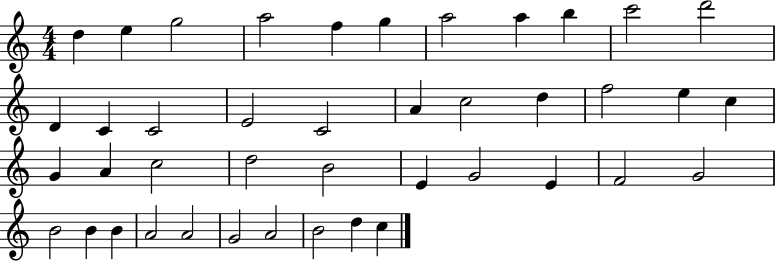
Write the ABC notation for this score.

X:1
T:
M:4/4
L:1/8
K:C
d2 e2 g4 | a4 f2 g2 | a4 a2 b2 | c'4 d'4 |
D2 C2 C4 | E4 C4 | A2 c4 d2 | f4 e2 c2 |
G2 A2 c4 | d4 B4 | E2 G4 E2 | F4 G4 |
B4 B2 B2 | A4 A4 | G4 A4 | B4 d2 c2 |]